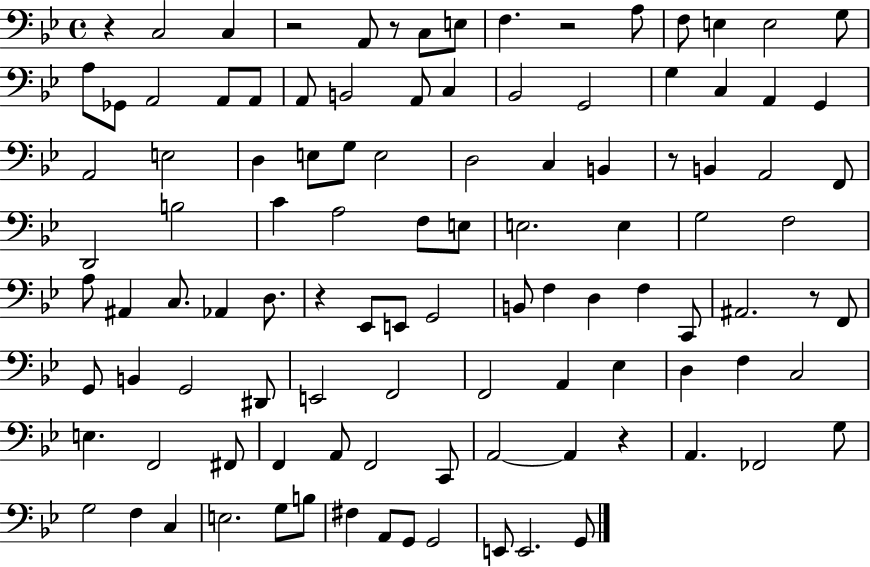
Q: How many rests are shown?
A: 8